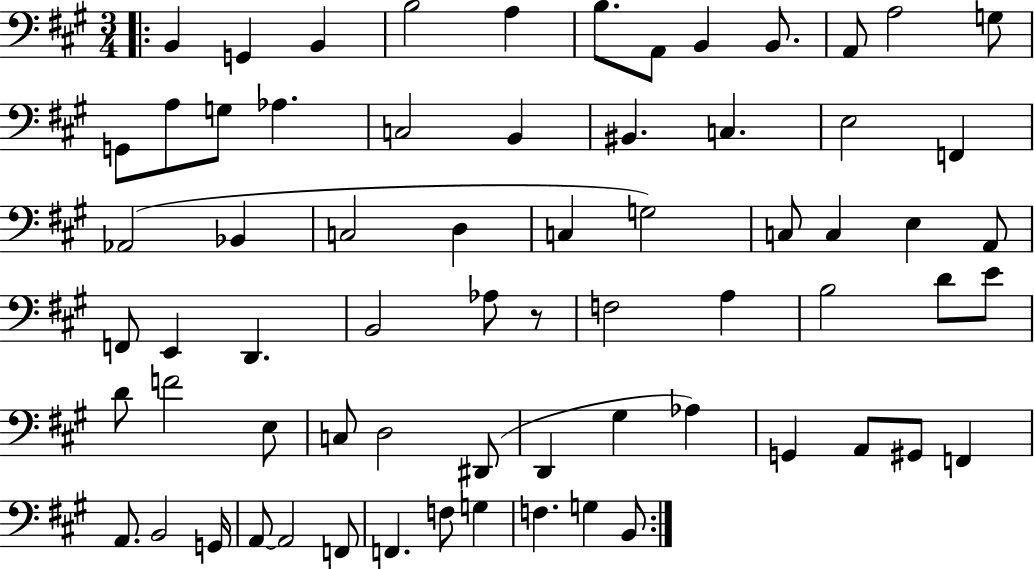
{
  \clef bass
  \numericTimeSignature
  \time 3/4
  \key a \major
  \repeat volta 2 { \bar ".|:" b,4 g,4 b,4 | b2 a4 | b8. a,8 b,4 b,8. | a,8 a2 g8 | \break g,8 a8 g8 aes4. | c2 b,4 | bis,4. c4. | e2 f,4 | \break aes,2( bes,4 | c2 d4 | c4 g2) | c8 c4 e4 a,8 | \break f,8 e,4 d,4. | b,2 aes8 r8 | f2 a4 | b2 d'8 e'8 | \break d'8 f'2 e8 | c8 d2 dis,8( | d,4 gis4 aes4) | g,4 a,8 gis,8 f,4 | \break a,8. b,2 g,16 | a,8~ a,2 f,8 | f,4. f8 g4 | f4. g4 b,8 | \break }
}